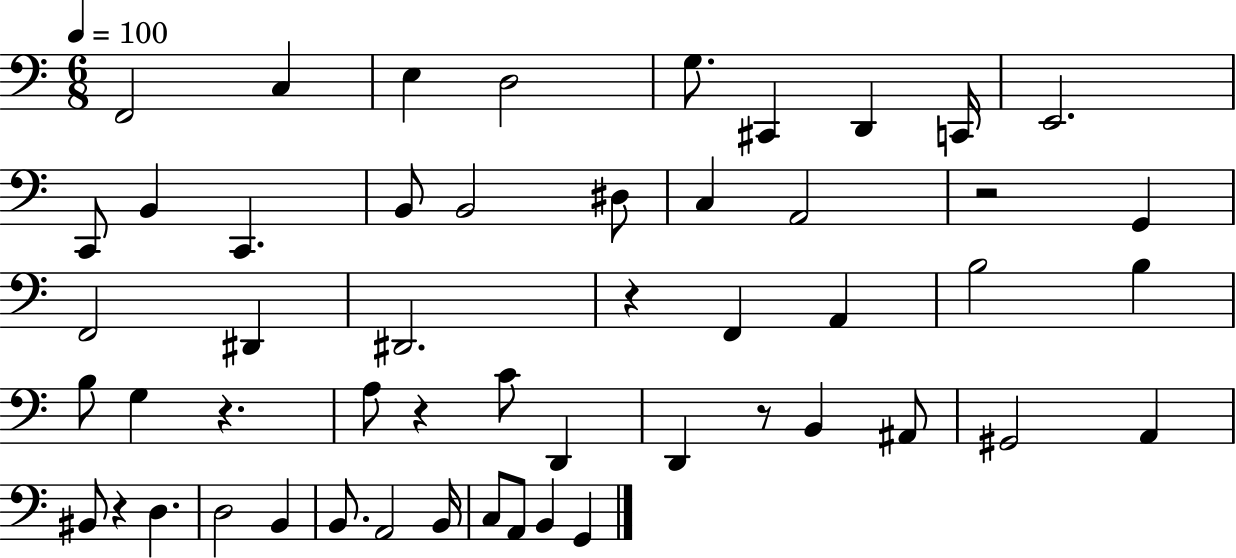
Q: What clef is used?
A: bass